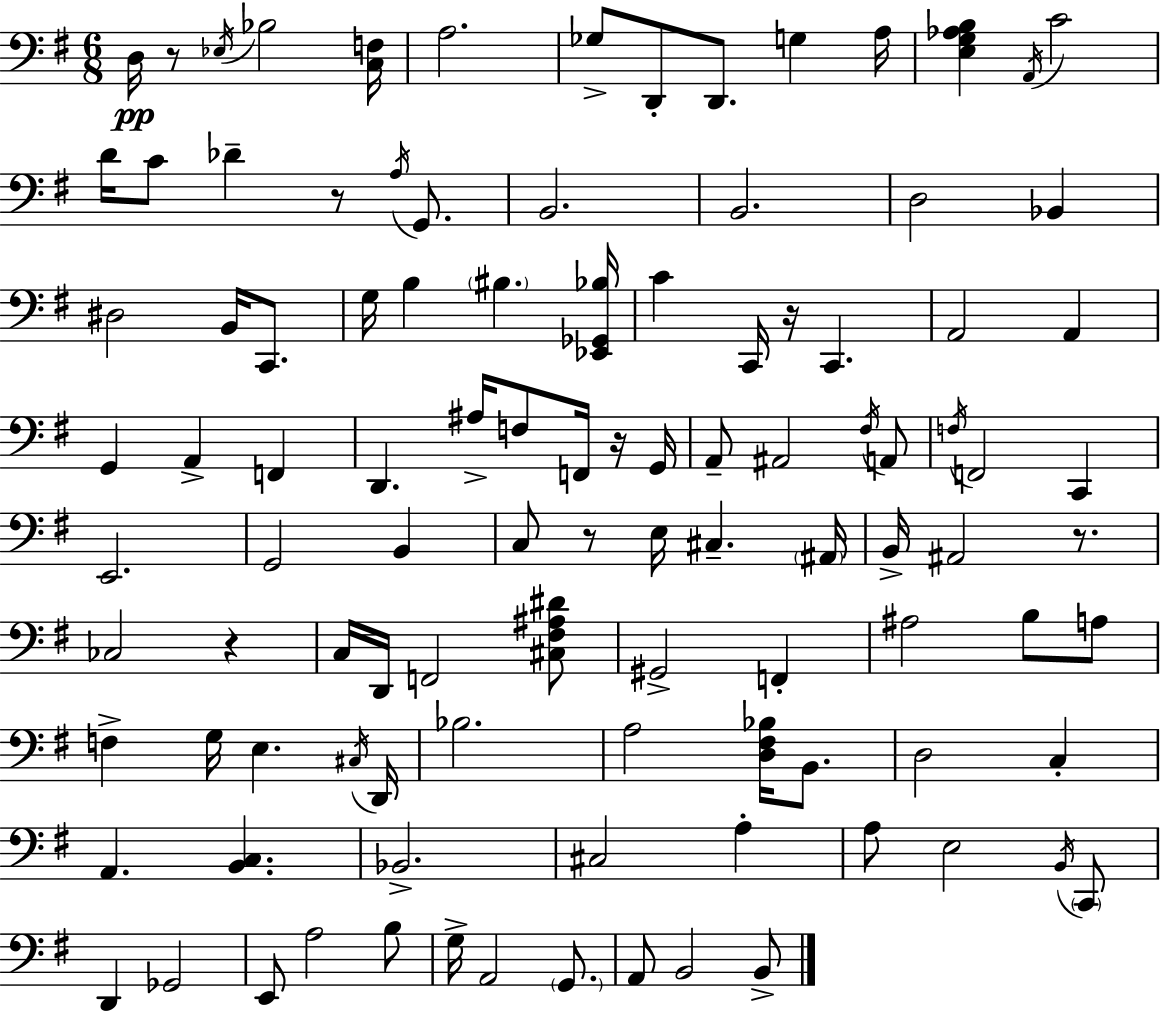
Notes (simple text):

D3/s R/e {Eb3/s} Bb3/h [C3,F3]/s A3/h. Gb3/e D2/e D2/e. G3/q A3/s [E3,G3,Ab3,B3]/q {A2/s} C4/h D4/s C4/e Db4/q R/e {A3/s} G2/e. B2/h. B2/h. D3/h Bb2/q D#3/h B2/s C2/e. G3/s B3/q B#3/q. [Eb2,Gb2,Bb3]/s C4/q C2/s R/s C2/q. A2/h A2/q G2/q A2/q F2/q D2/q. A#3/s F3/e F2/s R/s G2/s A2/e A#2/h {F#3/s} A2/e {F3/s} F2/h C2/q E2/h. G2/h B2/q C3/e R/e E3/s C#3/q. A#2/s B2/s A#2/h R/e. Cb3/h R/q C3/s D2/s F2/h [C#3,F#3,A#3,D#4]/e G#2/h F2/q A#3/h B3/e A3/e F3/q G3/s E3/q. {C#3/s} D2/s Bb3/h. A3/h [D3,F#3,Bb3]/s B2/e. D3/h C3/q A2/q. [B2,C3]/q. Bb2/h. C#3/h A3/q A3/e E3/h {B2/s} C2/e D2/q Gb2/h E2/e A3/h B3/e G3/s A2/h G2/e. A2/e B2/h B2/e